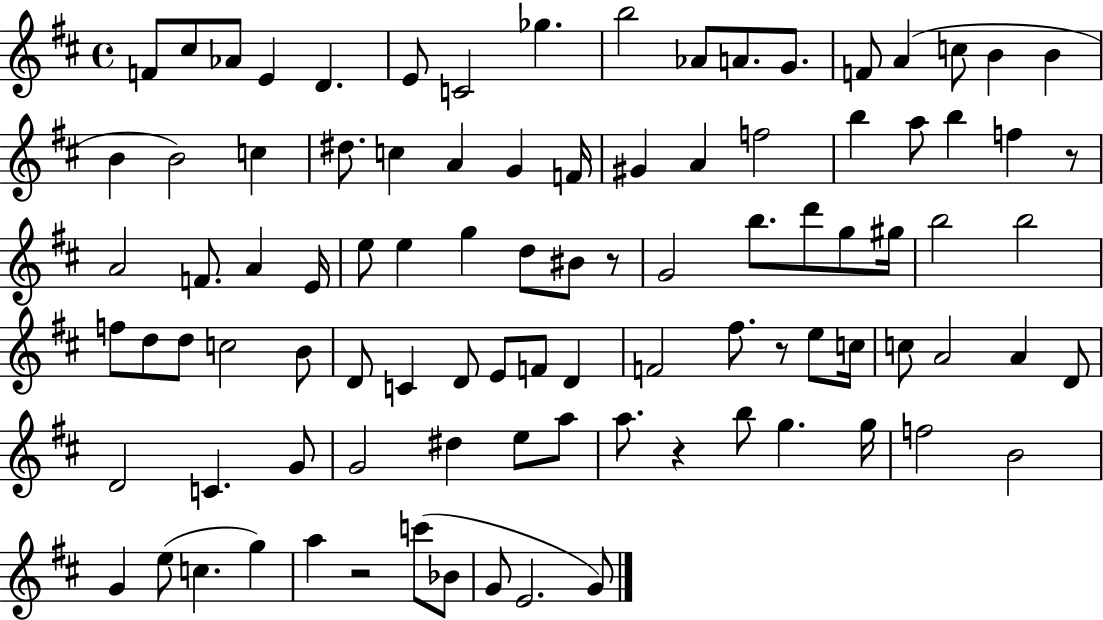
F4/e C#5/e Ab4/e E4/q D4/q. E4/e C4/h Gb5/q. B5/h Ab4/e A4/e. G4/e. F4/e A4/q C5/e B4/q B4/q B4/q B4/h C5/q D#5/e. C5/q A4/q G4/q F4/s G#4/q A4/q F5/h B5/q A5/e B5/q F5/q R/e A4/h F4/e. A4/q E4/s E5/e E5/q G5/q D5/e B#4/e R/e G4/h B5/e. D6/e G5/e G#5/s B5/h B5/h F5/e D5/e D5/e C5/h B4/e D4/e C4/q D4/e E4/e F4/e D4/q F4/h F#5/e. R/e E5/e C5/s C5/e A4/h A4/q D4/e D4/h C4/q. G4/e G4/h D#5/q E5/e A5/e A5/e. R/q B5/e G5/q. G5/s F5/h B4/h G4/q E5/e C5/q. G5/q A5/q R/h C6/e Bb4/e G4/e E4/h. G4/e